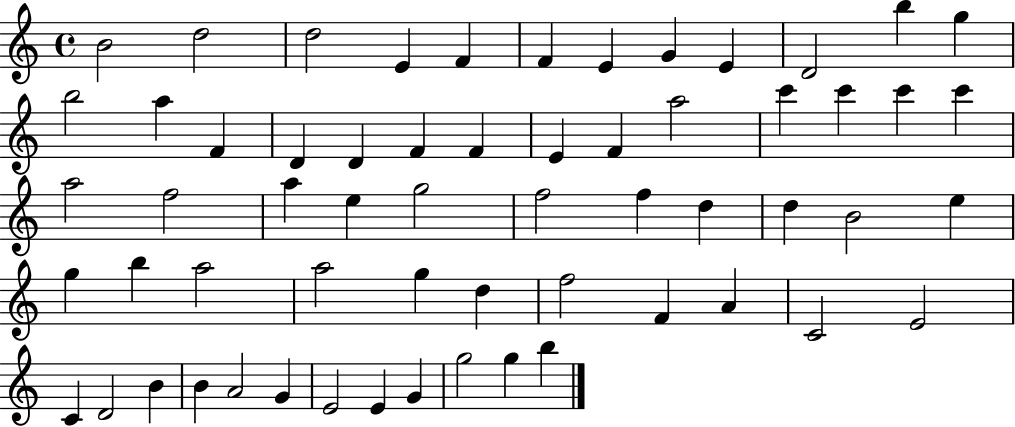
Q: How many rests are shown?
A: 0